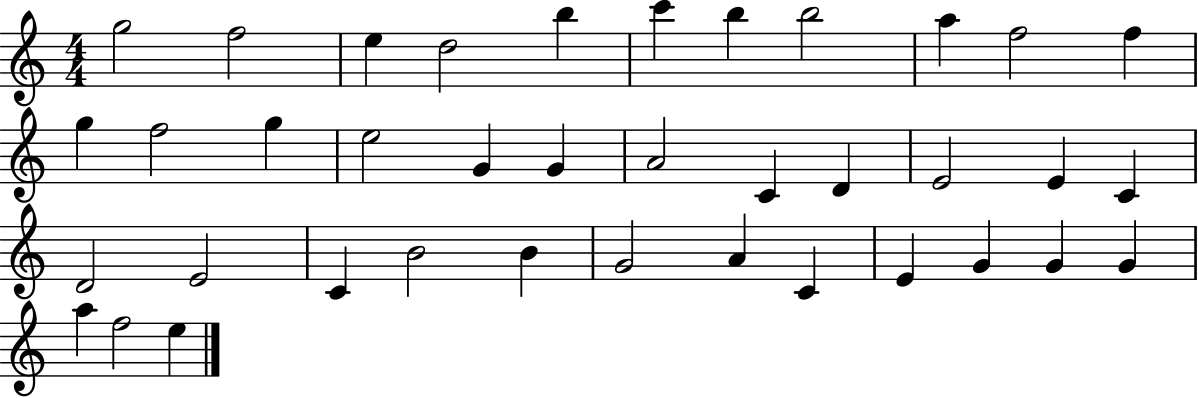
G5/h F5/h E5/q D5/h B5/q C6/q B5/q B5/h A5/q F5/h F5/q G5/q F5/h G5/q E5/h G4/q G4/q A4/h C4/q D4/q E4/h E4/q C4/q D4/h E4/h C4/q B4/h B4/q G4/h A4/q C4/q E4/q G4/q G4/q G4/q A5/q F5/h E5/q